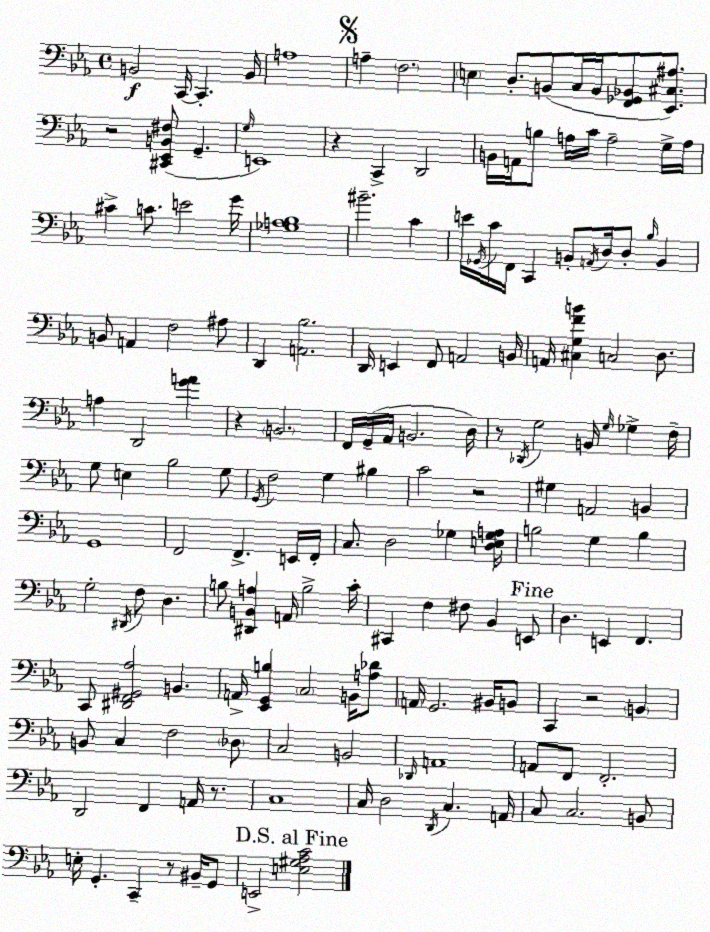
X:1
T:
M:C
L:1/8
K:Eb clef=bass
!f!=B,,4 C,,/2- .C,,3 =B,,/2 | =A,8 !segno!| !tenuto!=A,2 F,6 | =E,2 .D,3/2 (=B,, C,/2 =B,,/2 [F,,_G,,_B,,] [_E,,^C,^A,]3/2) |
z4 ([^C,,E,,=B,,^F,] !tenuto!G,,3 | {G,/2} =E,,8) | z2 !accent!C,,2 D,,4 | =B,,/2 =A,,/2 =B, =A,/2 C/2 !tenuto!=A,4 !accent!G,/2 =A,/2 |
!accent!^C2 =C3/2 =E4 G/2 | [_G,=A,B,]8 | !tenuto!^B6 C2 | =E/2 {/_G,,/2} C/2 F,,/2 C,,2 .=B,, {/=A,,/2} D,/2 .D, {_B,/2} =B,,2 |
=B,, =A,,2 F,4 ^A, | D,,2 [=A,,B,]6 | D,,/2 =E,,2 F,, =A,,4 =B,,/2 | =A,,/2 [^C,G,F=B]2 =C,4 D,3/2 |
=A,2 D,,4 [G=A]2 | z2 =B,,6 | F,,/2 (!tenuto!G,,/2 A,,/2 =B,,6 D,/2) | z {/_D,,/2} G,4 =B,,/2 {G,/2} !accent!_G,2 !tenuto!F,/2 |
G, =E,2 B,4 G, | {/G,,/2} F,4 G,2 ^B,2 | C4 z4 | ^G,2 =A,,4 =B,,2 |
G,,8 | F,,4 !accent!F,,3 =E,,/2 .F,,/2 | C,3/2 D,4 _G,2 [D,=E,_G,=A,]/2 | =B,4 G,2 =B,2 |
.G,4 {/^D,,/2} F, =D,3 | =B, [^D,,=B,,=A,]2 =A,,/2 !accent!=B,4 .C/2 | ^C,,2 F,2 ^F, B,,2 =E,, "^Fine"| D,3 =E,,2 F,,3 |
C,, [^D,,F,,^G,,A,]4 =B,,3 | !accent!=A,,/2 [E,,G,,=B,]2 C,4 =B,,/2 [=A,_D] | =A,,/2 G,,6 ^B,,/2 =B,, | C,,2 z4 =B,,2 |
=B,, C,2 F,4 _D, | C,4 =B,,4 | {_D,,/2} =A,,8 | =A,, F,, .F,,6 |
D,,4 F,,2 =A,,/2 z3/2 | C,8 | C,/2 D,4 {/D,,/2} C,3 =A,,/2 | C, C,6 =B,, |
.=E,/2 .G,,3 !tenuto!C,,2 z !tenuto!^B,,/2 G,, | !accent!=E,,4 [=E,^G,A,C]4 "^D.S. al Fine"|]